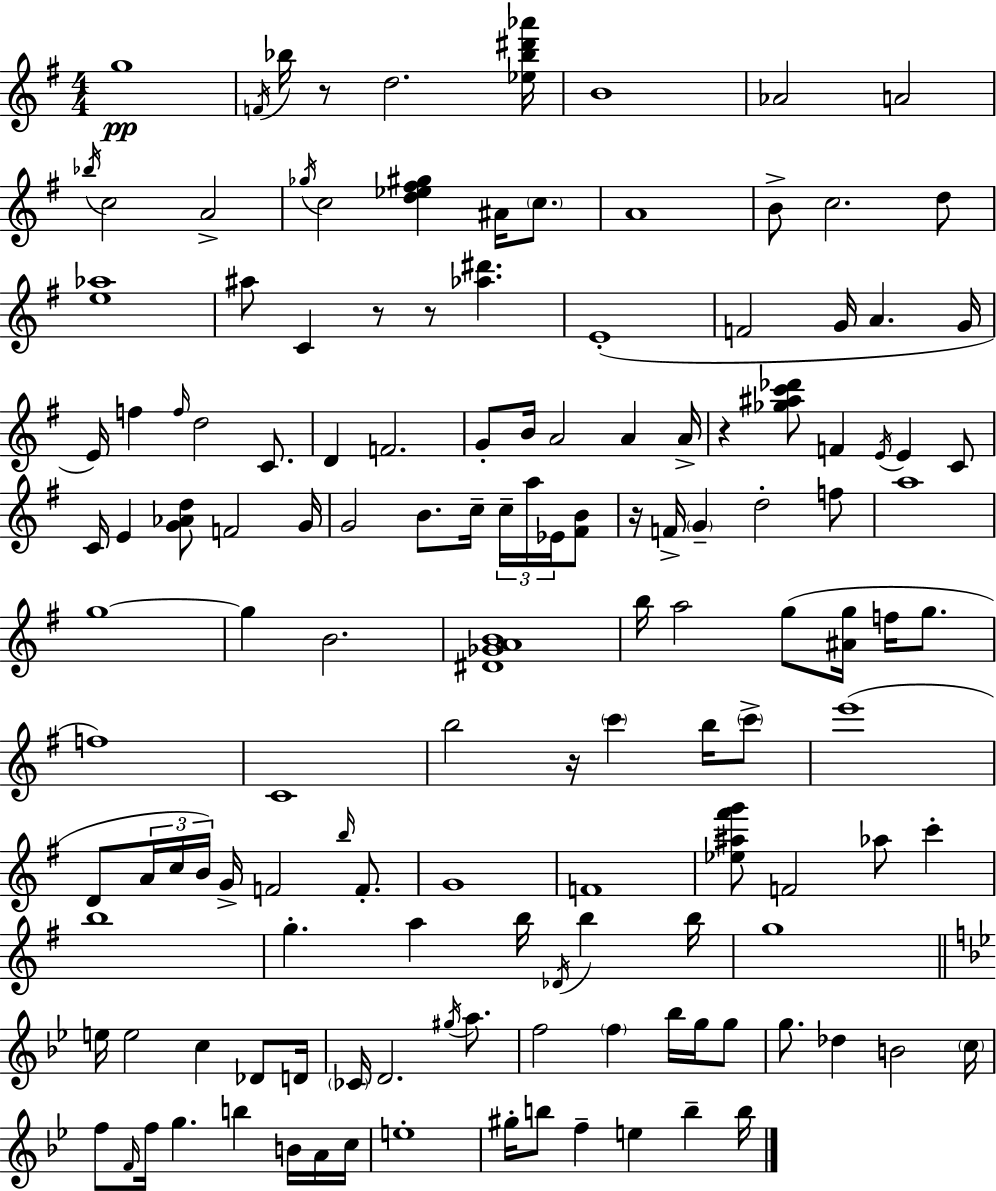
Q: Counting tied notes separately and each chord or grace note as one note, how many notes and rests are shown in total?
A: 141